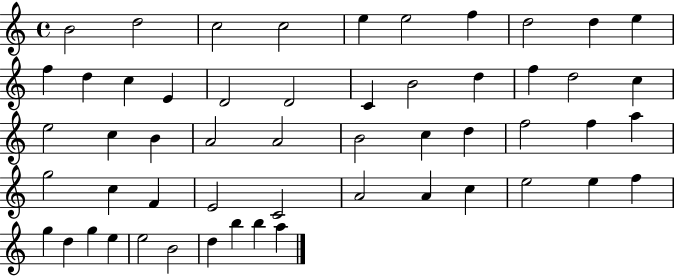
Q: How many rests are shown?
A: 0